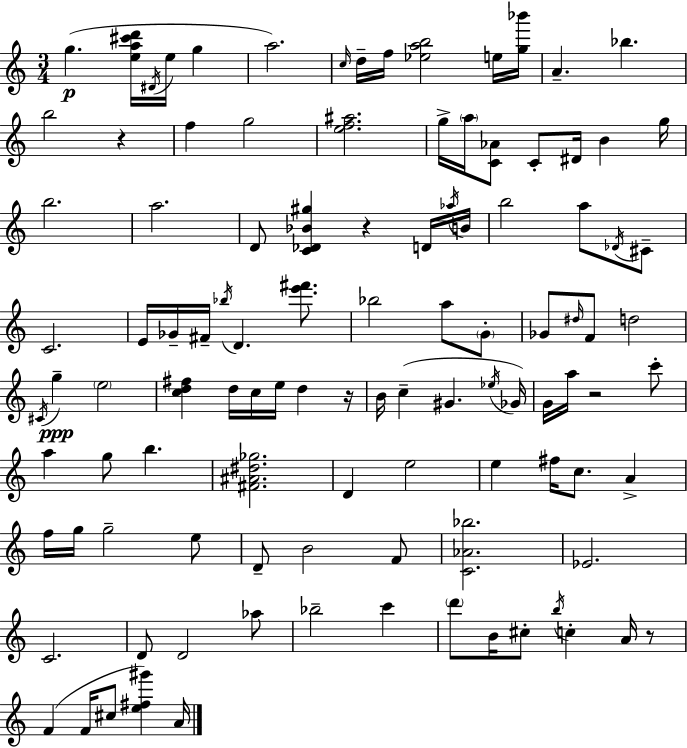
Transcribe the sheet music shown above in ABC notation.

X:1
T:
M:3/4
L:1/8
K:C
(!p!g3 [ea^c'd']/2 {/^D/2} e/2 g2 | a6) | {c/2} !tenuto!d/2 f/2 [_eab]4 =e/2 [g_b']/2 | !tenuto!A3 _b3 |
b4 z2 | f2 g4 | [ef^a]6 | !accent!g/2 a/2 [C_A] .C ^D/2 B2 g/2 |
b6 | a6 | D [C_D_B^g]2 z2 =D/2 {/_a/2} =B/2 | b4 a {/_D/2} !tenuto!^C |
C6 | E/2 !tenuto!_G/2 !tenuto!^F/2 {/_b/2} D3 [e'^f']3/2 | _b4 a .G | _G {^d/2} F =d4 |
{/^C/2} !ppp!!tenuto!g2 e4 | [cd^f]2 d/2 c/2 e/2 d2 z/2 | B/2 (!tenuto!c2 ^G3 {/_e/2} _G/2) | G/2 a/2 z4 .c' |
a2 g b3 | [^F^A^d_g]6 | D2 e4 | e2 ^f/2 c3/2 !accent!A2 |
f/2 g/2 !tenuto!g4 e | !tenuto!D B4 F | [C_A_b]6 | _E6 |
C6 | D D4 _a | !tenuto!_b4 c'2 | d' B/2 .^c {/b/2} .=c2 A/2 z |
(F2 F/2 ^c [e^f^g']2) A/2 |]